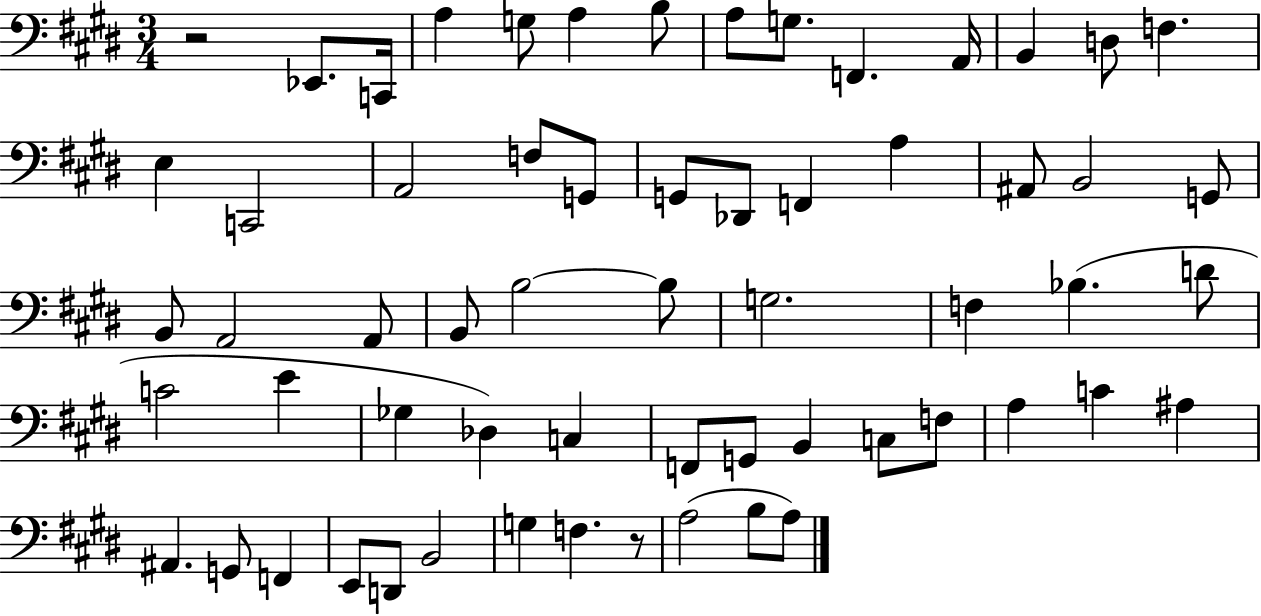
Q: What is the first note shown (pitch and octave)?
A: Eb2